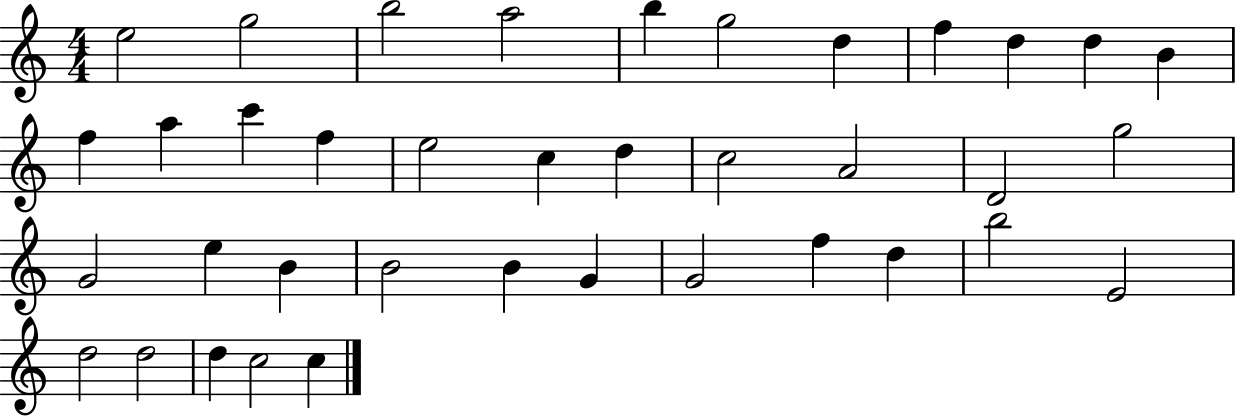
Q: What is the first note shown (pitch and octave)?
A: E5